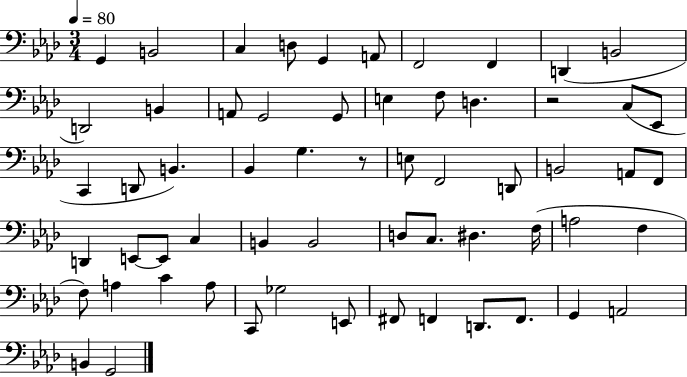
G2/q B2/h C3/q D3/e G2/q A2/e F2/h F2/q D2/q B2/h D2/h B2/q A2/e G2/h G2/e E3/q F3/e D3/q. R/h C3/e Eb2/e C2/q D2/e B2/q. Bb2/q G3/q. R/e E3/e F2/h D2/e B2/h A2/e F2/e D2/q E2/e E2/e C3/q B2/q B2/h D3/e C3/e. D#3/q. F3/s A3/h F3/q F3/e A3/q C4/q A3/e C2/e Gb3/h E2/e F#2/e F2/q D2/e. F2/e. G2/q A2/h B2/q G2/h